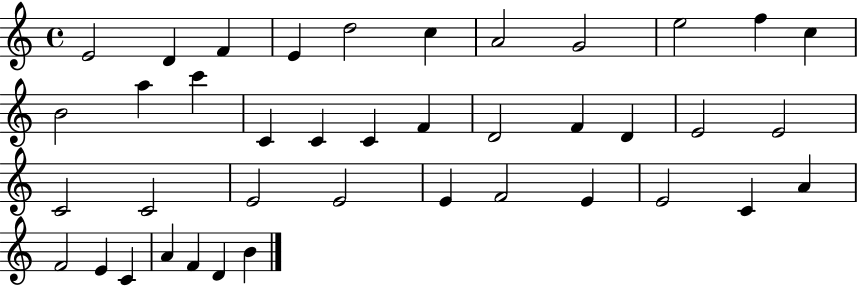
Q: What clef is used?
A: treble